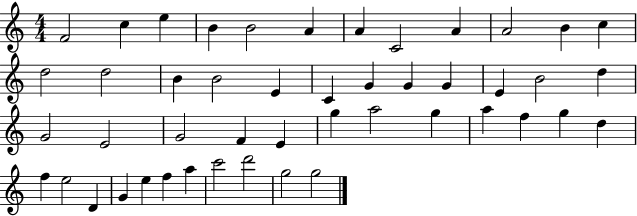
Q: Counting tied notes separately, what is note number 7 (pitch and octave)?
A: A4